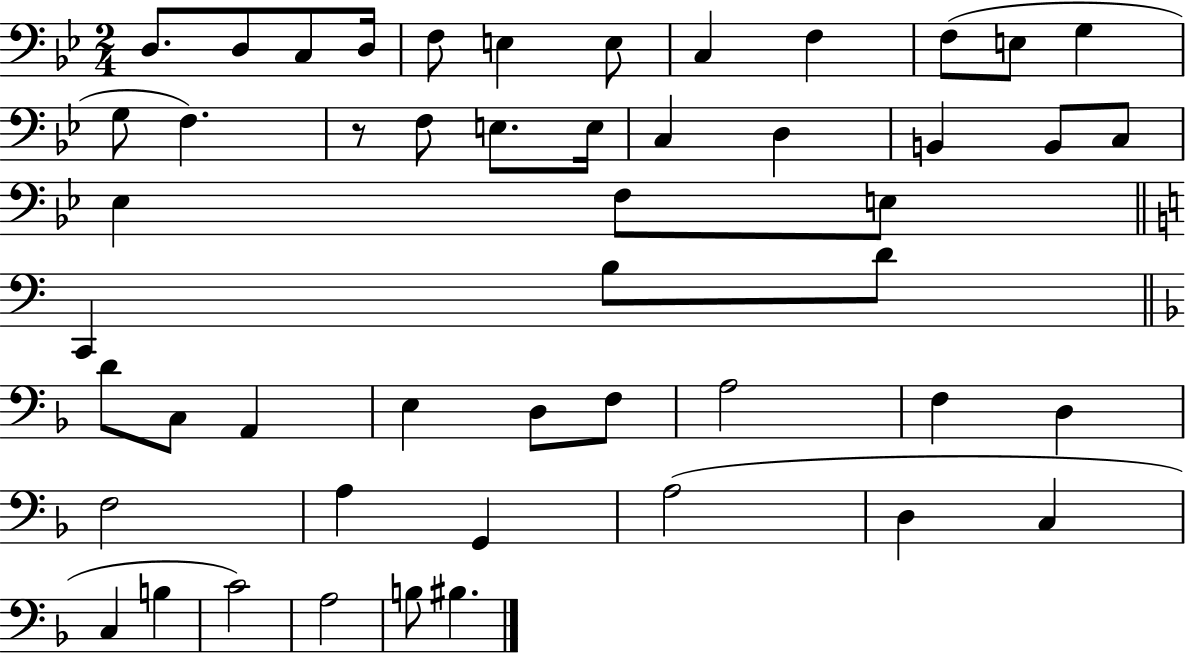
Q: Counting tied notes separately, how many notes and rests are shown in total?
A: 50